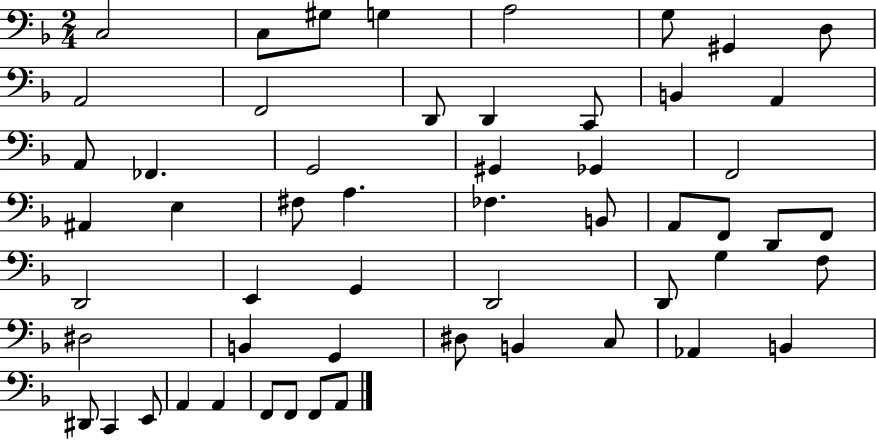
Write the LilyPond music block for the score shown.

{
  \clef bass
  \numericTimeSignature
  \time 2/4
  \key f \major
  c2 | c8 gis8 g4 | a2 | g8 gis,4 d8 | \break a,2 | f,2 | d,8 d,4 c,8 | b,4 a,4 | \break a,8 fes,4. | g,2 | gis,4 ges,4 | f,2 | \break ais,4 e4 | fis8 a4. | fes4. b,8 | a,8 f,8 d,8 f,8 | \break d,2 | e,4 g,4 | d,2 | d,8 g4 f8 | \break dis2 | b,4 g,4 | dis8 b,4 c8 | aes,4 b,4 | \break dis,8 c,4 e,8 | a,4 a,4 | f,8 f,8 f,8 a,8 | \bar "|."
}